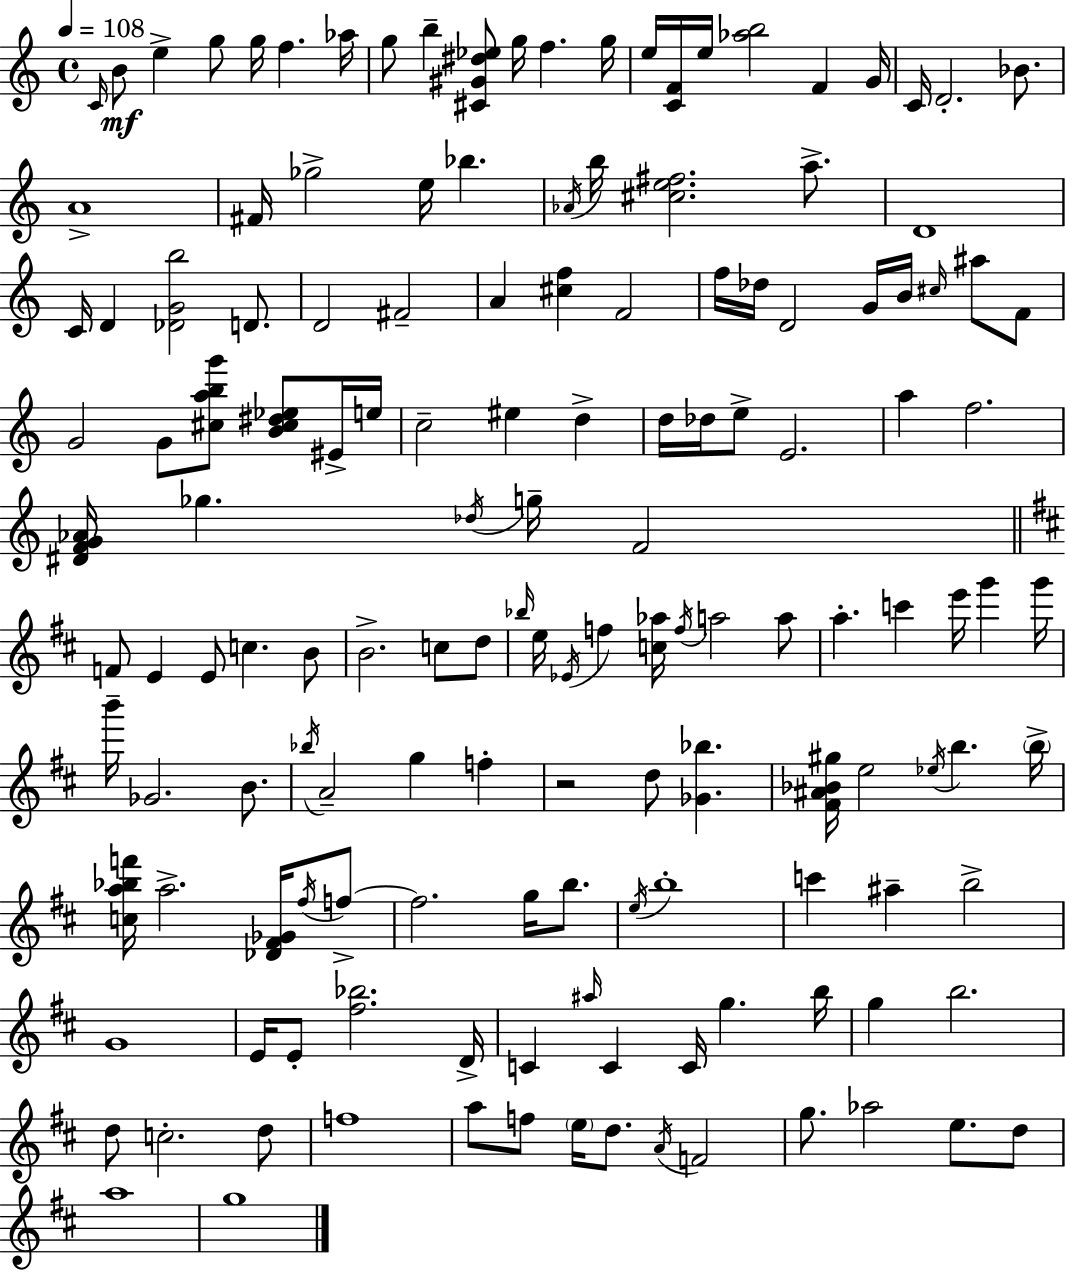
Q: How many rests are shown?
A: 1